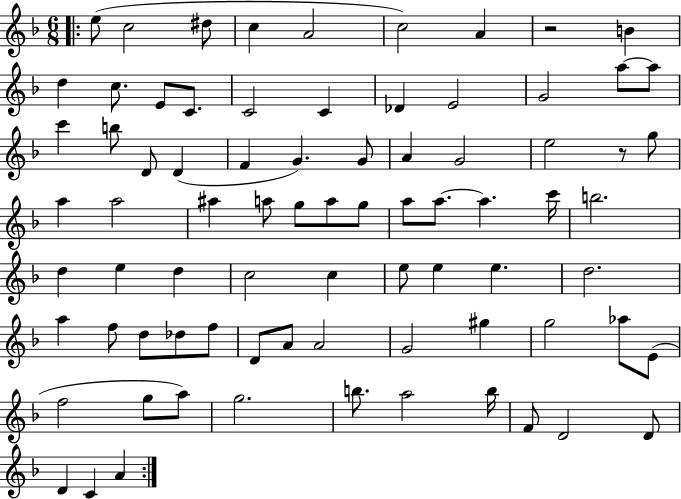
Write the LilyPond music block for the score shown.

{
  \clef treble
  \numericTimeSignature
  \time 6/8
  \key f \major
  \repeat volta 2 { \bar ".|:" e''8( c''2 dis''8 | c''4 a'2 | c''2) a'4 | r2 b'4 | \break d''4 c''8. e'8 c'8. | c'2 c'4 | des'4 e'2 | g'2 a''8~ a''8 | \break c'''4 b''8 d'8 d'4( | f'4 g'4.) g'8 | a'4 g'2 | e''2 r8 g''8 | \break a''4 a''2 | ais''4 a''8 g''8 a''8 g''8 | a''8 a''8.~ a''4. c'''16 | b''2. | \break d''4 e''4 d''4 | c''2 c''4 | e''8 e''4 e''4. | d''2. | \break a''4 f''8 d''8 des''8 f''8 | d'8 a'8 a'2 | g'2 gis''4 | g''2 aes''8 e'8( | \break f''2 g''8 a''8) | g''2. | b''8. a''2 b''16 | f'8 d'2 d'8 | \break d'4 c'4 a'4 | }
}